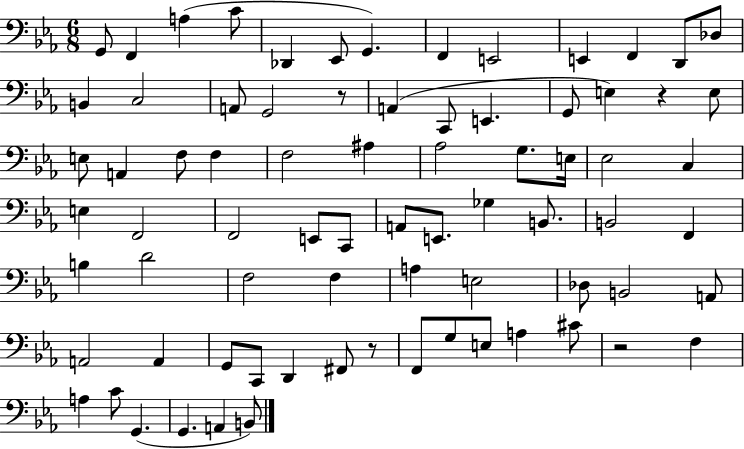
G2/e F2/q A3/q C4/e Db2/q Eb2/e G2/q. F2/q E2/h E2/q F2/q D2/e Db3/e B2/q C3/h A2/e G2/h R/e A2/q C2/e E2/q. G2/e E3/q R/q E3/e E3/e A2/q F3/e F3/q F3/h A#3/q Ab3/h G3/e. E3/s Eb3/h C3/q E3/q F2/h F2/h E2/e C2/e A2/e E2/e. Gb3/q B2/e. B2/h F2/q B3/q D4/h F3/h F3/q A3/q E3/h Db3/e B2/h A2/e A2/h A2/q G2/e C2/e D2/q F#2/e R/e F2/e G3/e E3/e A3/q C#4/e R/h F3/q A3/q C4/e G2/q. G2/q. A2/q B2/e